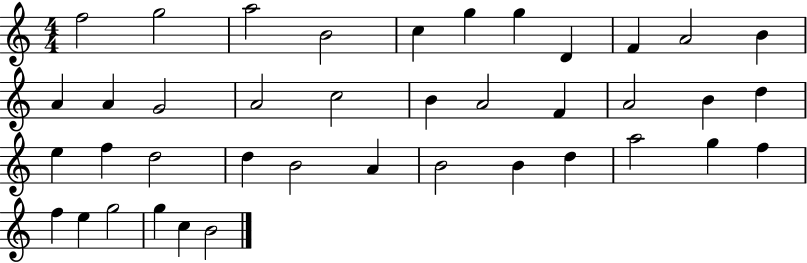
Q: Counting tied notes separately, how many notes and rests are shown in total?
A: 40